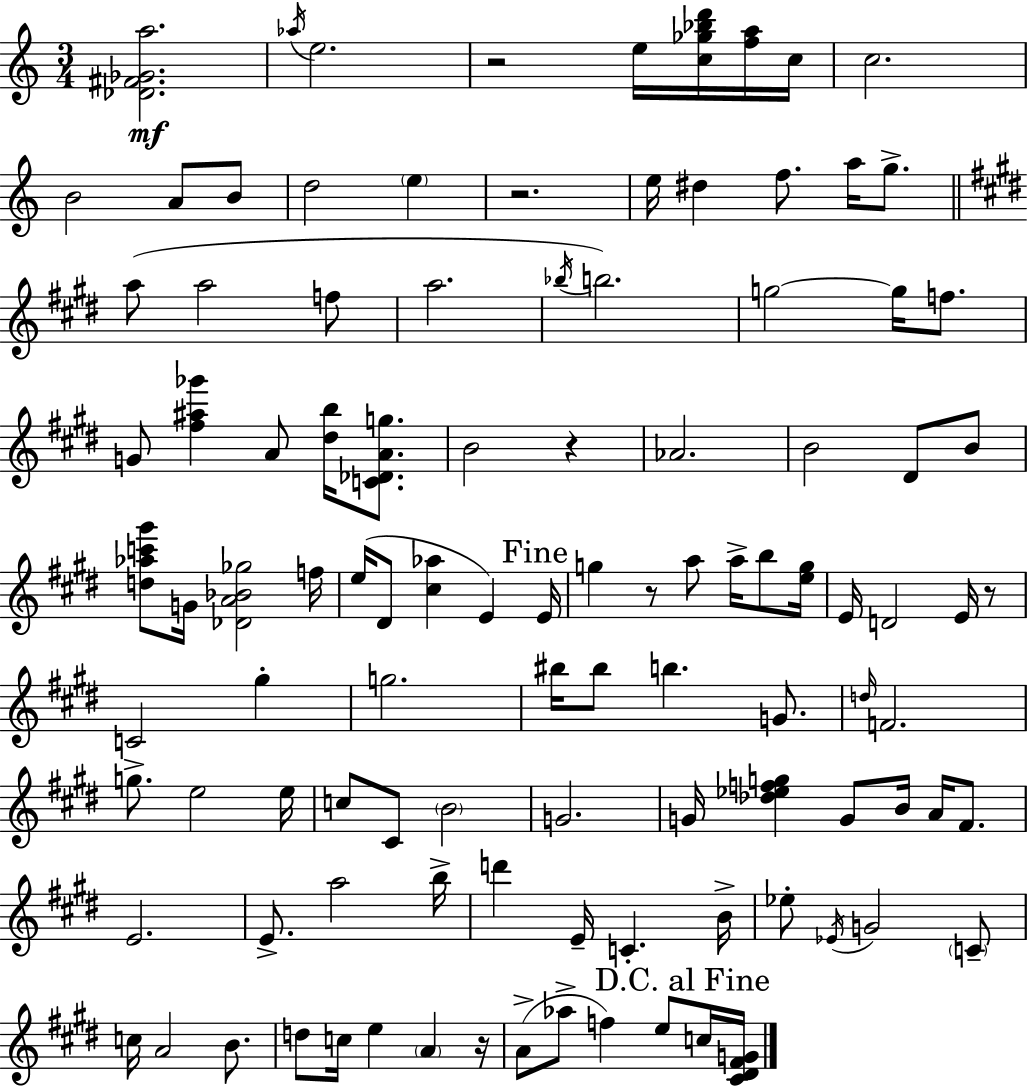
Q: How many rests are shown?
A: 6